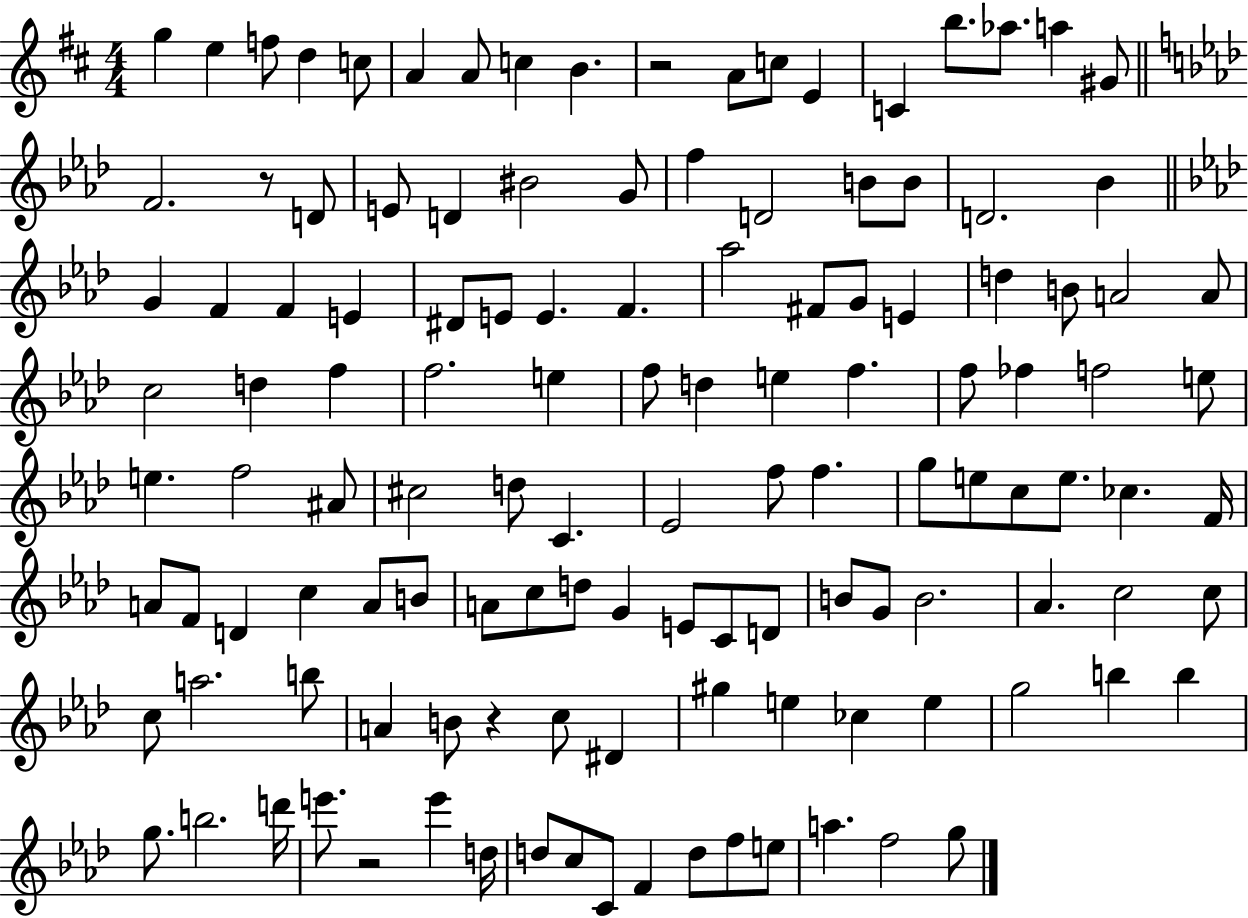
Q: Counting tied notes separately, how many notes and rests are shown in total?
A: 126